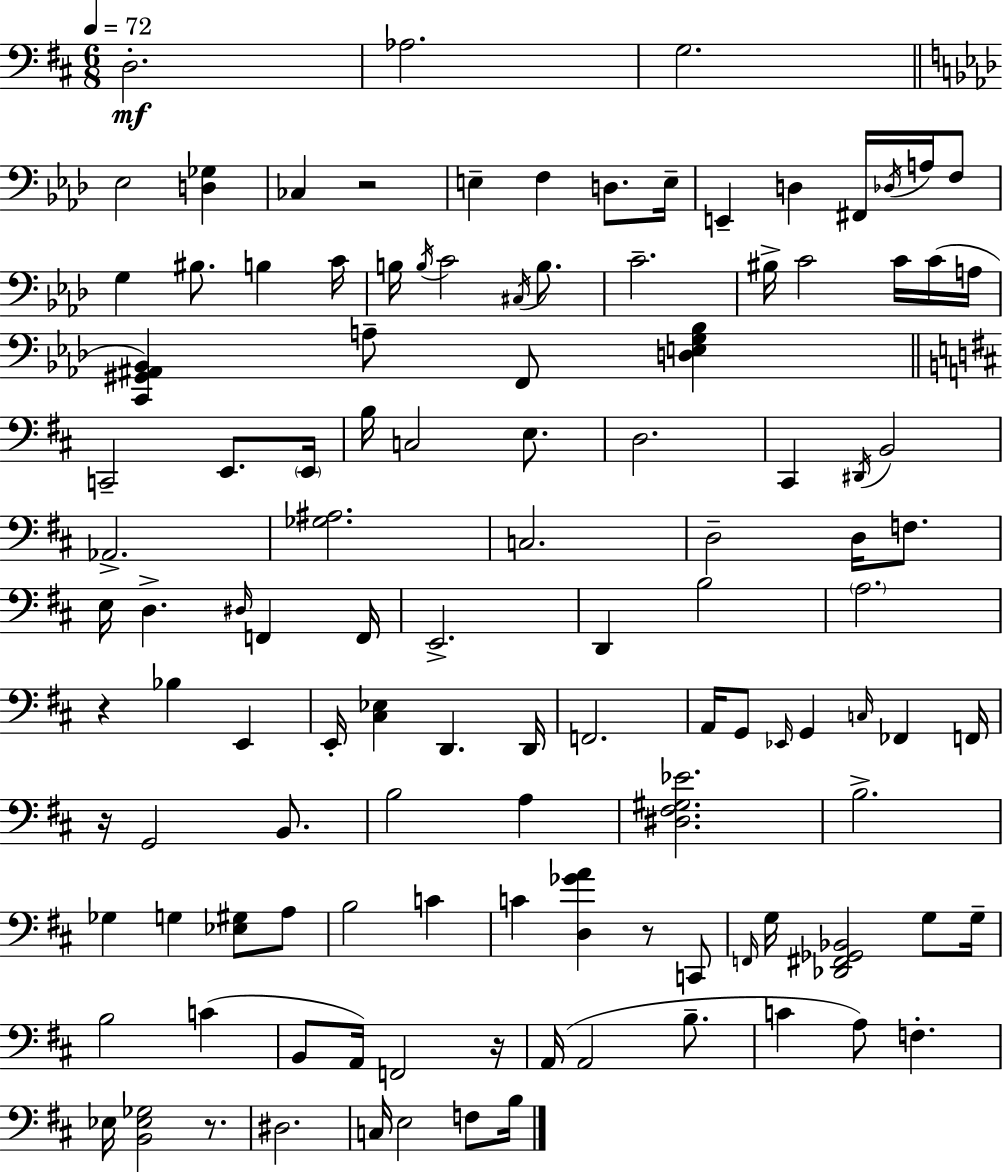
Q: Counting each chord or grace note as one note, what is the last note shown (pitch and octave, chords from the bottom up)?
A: B3